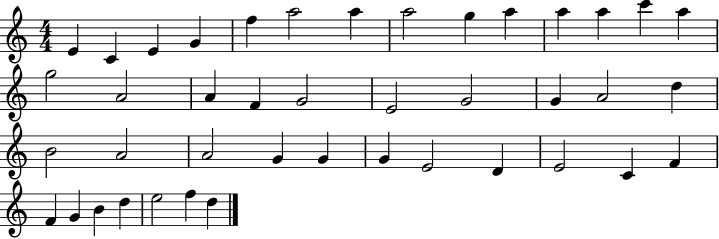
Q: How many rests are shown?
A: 0